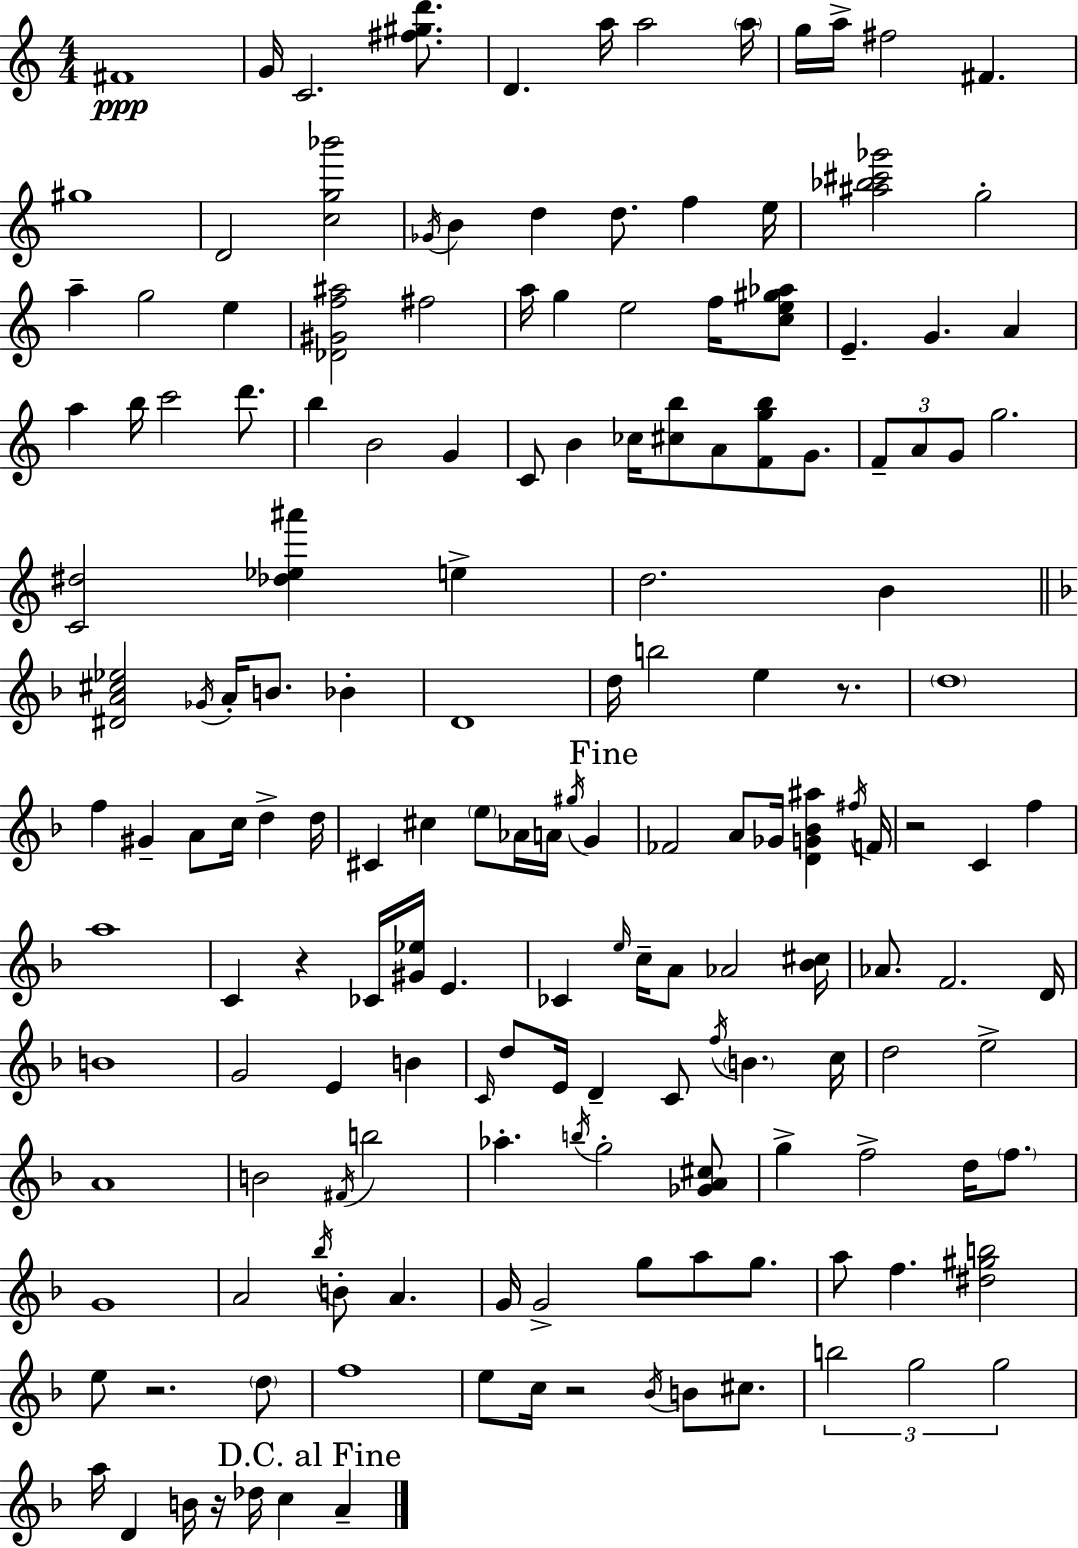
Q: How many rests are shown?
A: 6